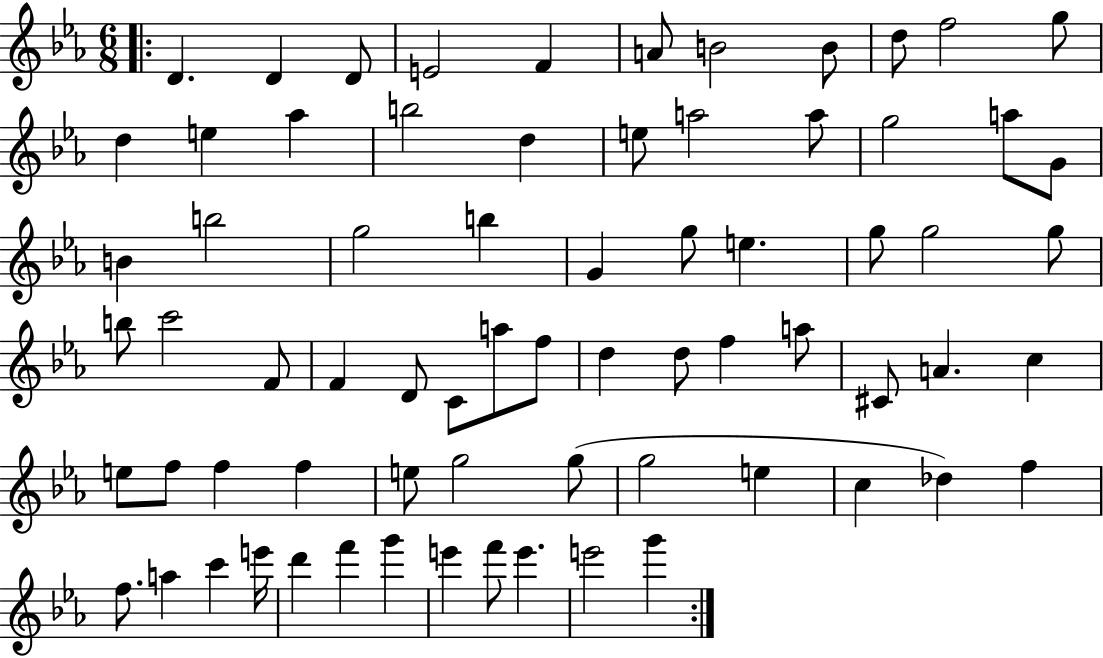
X:1
T:
M:6/8
L:1/8
K:Eb
|: D3 D2 D | =E4 F2 | =A =B4 =B | d f4 g |
d2 =e2 a2 | =b4 d2 | =e =a4 =a | g4 =a G |
=B2 =b4 | g4 =b2 | G2 g =e3 | g g4 g |
=b c'4 F | F2 D C =a f | d2 d f2 =a | ^C =A3 =c2 |
=e f f2 f2 | =e g4 (g | g4 =e2 | c2 _d2) f2 |
f3/2 =a2 c'2 =e'/2 | d'2 f'2 g'2 | =e'2 f' =e'3 | =e'4 g'2 :|